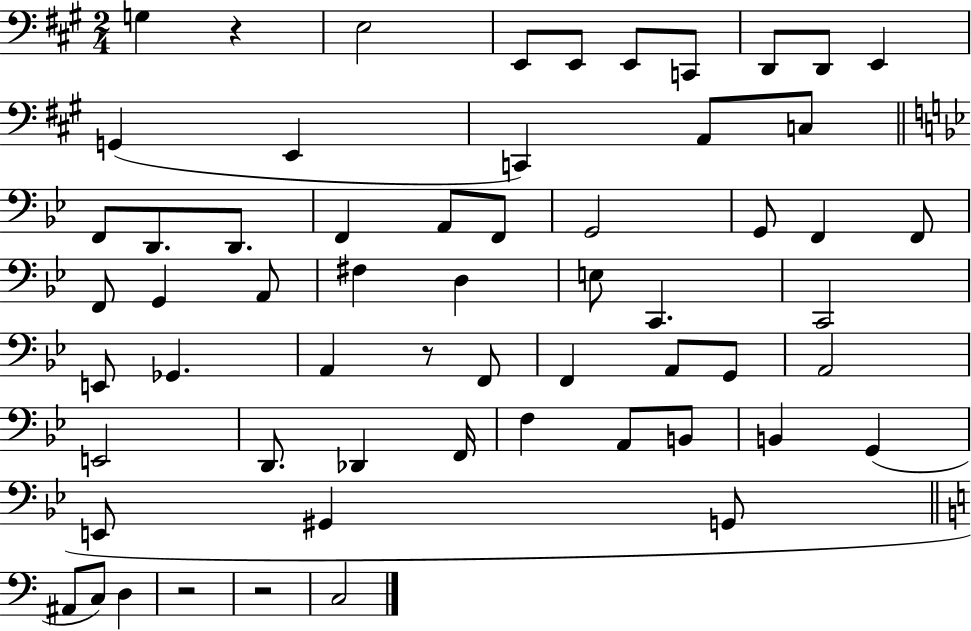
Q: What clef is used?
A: bass